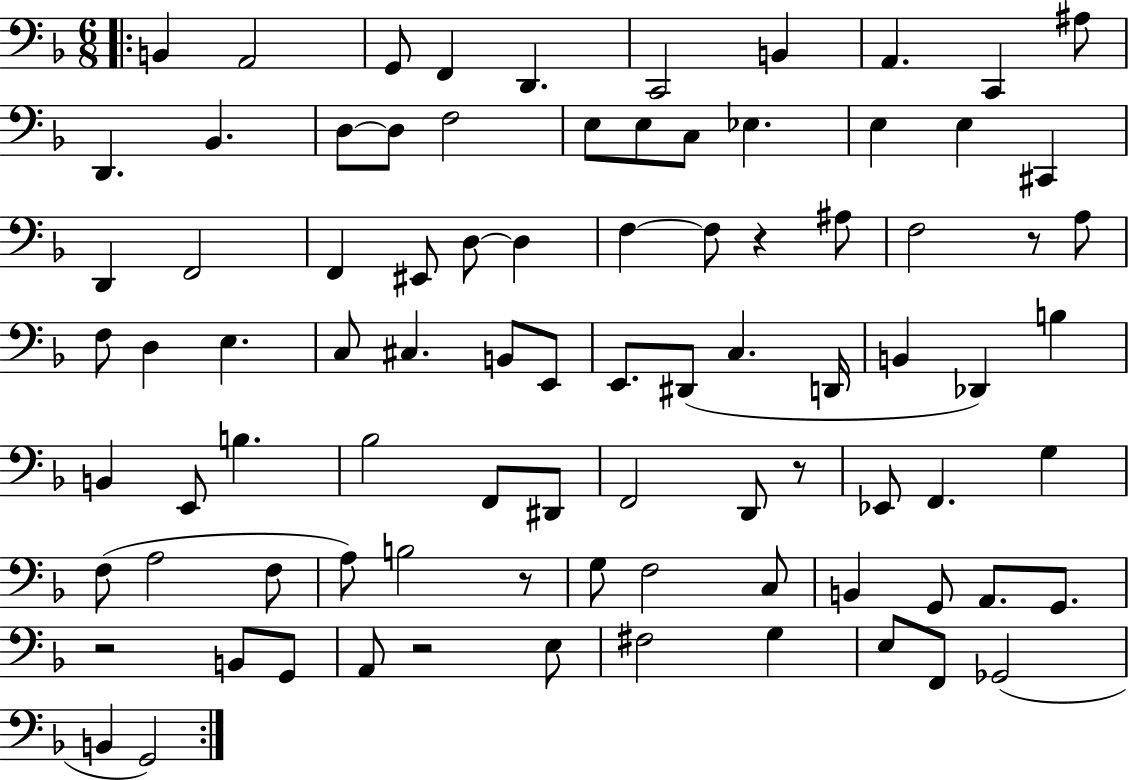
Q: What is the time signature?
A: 6/8